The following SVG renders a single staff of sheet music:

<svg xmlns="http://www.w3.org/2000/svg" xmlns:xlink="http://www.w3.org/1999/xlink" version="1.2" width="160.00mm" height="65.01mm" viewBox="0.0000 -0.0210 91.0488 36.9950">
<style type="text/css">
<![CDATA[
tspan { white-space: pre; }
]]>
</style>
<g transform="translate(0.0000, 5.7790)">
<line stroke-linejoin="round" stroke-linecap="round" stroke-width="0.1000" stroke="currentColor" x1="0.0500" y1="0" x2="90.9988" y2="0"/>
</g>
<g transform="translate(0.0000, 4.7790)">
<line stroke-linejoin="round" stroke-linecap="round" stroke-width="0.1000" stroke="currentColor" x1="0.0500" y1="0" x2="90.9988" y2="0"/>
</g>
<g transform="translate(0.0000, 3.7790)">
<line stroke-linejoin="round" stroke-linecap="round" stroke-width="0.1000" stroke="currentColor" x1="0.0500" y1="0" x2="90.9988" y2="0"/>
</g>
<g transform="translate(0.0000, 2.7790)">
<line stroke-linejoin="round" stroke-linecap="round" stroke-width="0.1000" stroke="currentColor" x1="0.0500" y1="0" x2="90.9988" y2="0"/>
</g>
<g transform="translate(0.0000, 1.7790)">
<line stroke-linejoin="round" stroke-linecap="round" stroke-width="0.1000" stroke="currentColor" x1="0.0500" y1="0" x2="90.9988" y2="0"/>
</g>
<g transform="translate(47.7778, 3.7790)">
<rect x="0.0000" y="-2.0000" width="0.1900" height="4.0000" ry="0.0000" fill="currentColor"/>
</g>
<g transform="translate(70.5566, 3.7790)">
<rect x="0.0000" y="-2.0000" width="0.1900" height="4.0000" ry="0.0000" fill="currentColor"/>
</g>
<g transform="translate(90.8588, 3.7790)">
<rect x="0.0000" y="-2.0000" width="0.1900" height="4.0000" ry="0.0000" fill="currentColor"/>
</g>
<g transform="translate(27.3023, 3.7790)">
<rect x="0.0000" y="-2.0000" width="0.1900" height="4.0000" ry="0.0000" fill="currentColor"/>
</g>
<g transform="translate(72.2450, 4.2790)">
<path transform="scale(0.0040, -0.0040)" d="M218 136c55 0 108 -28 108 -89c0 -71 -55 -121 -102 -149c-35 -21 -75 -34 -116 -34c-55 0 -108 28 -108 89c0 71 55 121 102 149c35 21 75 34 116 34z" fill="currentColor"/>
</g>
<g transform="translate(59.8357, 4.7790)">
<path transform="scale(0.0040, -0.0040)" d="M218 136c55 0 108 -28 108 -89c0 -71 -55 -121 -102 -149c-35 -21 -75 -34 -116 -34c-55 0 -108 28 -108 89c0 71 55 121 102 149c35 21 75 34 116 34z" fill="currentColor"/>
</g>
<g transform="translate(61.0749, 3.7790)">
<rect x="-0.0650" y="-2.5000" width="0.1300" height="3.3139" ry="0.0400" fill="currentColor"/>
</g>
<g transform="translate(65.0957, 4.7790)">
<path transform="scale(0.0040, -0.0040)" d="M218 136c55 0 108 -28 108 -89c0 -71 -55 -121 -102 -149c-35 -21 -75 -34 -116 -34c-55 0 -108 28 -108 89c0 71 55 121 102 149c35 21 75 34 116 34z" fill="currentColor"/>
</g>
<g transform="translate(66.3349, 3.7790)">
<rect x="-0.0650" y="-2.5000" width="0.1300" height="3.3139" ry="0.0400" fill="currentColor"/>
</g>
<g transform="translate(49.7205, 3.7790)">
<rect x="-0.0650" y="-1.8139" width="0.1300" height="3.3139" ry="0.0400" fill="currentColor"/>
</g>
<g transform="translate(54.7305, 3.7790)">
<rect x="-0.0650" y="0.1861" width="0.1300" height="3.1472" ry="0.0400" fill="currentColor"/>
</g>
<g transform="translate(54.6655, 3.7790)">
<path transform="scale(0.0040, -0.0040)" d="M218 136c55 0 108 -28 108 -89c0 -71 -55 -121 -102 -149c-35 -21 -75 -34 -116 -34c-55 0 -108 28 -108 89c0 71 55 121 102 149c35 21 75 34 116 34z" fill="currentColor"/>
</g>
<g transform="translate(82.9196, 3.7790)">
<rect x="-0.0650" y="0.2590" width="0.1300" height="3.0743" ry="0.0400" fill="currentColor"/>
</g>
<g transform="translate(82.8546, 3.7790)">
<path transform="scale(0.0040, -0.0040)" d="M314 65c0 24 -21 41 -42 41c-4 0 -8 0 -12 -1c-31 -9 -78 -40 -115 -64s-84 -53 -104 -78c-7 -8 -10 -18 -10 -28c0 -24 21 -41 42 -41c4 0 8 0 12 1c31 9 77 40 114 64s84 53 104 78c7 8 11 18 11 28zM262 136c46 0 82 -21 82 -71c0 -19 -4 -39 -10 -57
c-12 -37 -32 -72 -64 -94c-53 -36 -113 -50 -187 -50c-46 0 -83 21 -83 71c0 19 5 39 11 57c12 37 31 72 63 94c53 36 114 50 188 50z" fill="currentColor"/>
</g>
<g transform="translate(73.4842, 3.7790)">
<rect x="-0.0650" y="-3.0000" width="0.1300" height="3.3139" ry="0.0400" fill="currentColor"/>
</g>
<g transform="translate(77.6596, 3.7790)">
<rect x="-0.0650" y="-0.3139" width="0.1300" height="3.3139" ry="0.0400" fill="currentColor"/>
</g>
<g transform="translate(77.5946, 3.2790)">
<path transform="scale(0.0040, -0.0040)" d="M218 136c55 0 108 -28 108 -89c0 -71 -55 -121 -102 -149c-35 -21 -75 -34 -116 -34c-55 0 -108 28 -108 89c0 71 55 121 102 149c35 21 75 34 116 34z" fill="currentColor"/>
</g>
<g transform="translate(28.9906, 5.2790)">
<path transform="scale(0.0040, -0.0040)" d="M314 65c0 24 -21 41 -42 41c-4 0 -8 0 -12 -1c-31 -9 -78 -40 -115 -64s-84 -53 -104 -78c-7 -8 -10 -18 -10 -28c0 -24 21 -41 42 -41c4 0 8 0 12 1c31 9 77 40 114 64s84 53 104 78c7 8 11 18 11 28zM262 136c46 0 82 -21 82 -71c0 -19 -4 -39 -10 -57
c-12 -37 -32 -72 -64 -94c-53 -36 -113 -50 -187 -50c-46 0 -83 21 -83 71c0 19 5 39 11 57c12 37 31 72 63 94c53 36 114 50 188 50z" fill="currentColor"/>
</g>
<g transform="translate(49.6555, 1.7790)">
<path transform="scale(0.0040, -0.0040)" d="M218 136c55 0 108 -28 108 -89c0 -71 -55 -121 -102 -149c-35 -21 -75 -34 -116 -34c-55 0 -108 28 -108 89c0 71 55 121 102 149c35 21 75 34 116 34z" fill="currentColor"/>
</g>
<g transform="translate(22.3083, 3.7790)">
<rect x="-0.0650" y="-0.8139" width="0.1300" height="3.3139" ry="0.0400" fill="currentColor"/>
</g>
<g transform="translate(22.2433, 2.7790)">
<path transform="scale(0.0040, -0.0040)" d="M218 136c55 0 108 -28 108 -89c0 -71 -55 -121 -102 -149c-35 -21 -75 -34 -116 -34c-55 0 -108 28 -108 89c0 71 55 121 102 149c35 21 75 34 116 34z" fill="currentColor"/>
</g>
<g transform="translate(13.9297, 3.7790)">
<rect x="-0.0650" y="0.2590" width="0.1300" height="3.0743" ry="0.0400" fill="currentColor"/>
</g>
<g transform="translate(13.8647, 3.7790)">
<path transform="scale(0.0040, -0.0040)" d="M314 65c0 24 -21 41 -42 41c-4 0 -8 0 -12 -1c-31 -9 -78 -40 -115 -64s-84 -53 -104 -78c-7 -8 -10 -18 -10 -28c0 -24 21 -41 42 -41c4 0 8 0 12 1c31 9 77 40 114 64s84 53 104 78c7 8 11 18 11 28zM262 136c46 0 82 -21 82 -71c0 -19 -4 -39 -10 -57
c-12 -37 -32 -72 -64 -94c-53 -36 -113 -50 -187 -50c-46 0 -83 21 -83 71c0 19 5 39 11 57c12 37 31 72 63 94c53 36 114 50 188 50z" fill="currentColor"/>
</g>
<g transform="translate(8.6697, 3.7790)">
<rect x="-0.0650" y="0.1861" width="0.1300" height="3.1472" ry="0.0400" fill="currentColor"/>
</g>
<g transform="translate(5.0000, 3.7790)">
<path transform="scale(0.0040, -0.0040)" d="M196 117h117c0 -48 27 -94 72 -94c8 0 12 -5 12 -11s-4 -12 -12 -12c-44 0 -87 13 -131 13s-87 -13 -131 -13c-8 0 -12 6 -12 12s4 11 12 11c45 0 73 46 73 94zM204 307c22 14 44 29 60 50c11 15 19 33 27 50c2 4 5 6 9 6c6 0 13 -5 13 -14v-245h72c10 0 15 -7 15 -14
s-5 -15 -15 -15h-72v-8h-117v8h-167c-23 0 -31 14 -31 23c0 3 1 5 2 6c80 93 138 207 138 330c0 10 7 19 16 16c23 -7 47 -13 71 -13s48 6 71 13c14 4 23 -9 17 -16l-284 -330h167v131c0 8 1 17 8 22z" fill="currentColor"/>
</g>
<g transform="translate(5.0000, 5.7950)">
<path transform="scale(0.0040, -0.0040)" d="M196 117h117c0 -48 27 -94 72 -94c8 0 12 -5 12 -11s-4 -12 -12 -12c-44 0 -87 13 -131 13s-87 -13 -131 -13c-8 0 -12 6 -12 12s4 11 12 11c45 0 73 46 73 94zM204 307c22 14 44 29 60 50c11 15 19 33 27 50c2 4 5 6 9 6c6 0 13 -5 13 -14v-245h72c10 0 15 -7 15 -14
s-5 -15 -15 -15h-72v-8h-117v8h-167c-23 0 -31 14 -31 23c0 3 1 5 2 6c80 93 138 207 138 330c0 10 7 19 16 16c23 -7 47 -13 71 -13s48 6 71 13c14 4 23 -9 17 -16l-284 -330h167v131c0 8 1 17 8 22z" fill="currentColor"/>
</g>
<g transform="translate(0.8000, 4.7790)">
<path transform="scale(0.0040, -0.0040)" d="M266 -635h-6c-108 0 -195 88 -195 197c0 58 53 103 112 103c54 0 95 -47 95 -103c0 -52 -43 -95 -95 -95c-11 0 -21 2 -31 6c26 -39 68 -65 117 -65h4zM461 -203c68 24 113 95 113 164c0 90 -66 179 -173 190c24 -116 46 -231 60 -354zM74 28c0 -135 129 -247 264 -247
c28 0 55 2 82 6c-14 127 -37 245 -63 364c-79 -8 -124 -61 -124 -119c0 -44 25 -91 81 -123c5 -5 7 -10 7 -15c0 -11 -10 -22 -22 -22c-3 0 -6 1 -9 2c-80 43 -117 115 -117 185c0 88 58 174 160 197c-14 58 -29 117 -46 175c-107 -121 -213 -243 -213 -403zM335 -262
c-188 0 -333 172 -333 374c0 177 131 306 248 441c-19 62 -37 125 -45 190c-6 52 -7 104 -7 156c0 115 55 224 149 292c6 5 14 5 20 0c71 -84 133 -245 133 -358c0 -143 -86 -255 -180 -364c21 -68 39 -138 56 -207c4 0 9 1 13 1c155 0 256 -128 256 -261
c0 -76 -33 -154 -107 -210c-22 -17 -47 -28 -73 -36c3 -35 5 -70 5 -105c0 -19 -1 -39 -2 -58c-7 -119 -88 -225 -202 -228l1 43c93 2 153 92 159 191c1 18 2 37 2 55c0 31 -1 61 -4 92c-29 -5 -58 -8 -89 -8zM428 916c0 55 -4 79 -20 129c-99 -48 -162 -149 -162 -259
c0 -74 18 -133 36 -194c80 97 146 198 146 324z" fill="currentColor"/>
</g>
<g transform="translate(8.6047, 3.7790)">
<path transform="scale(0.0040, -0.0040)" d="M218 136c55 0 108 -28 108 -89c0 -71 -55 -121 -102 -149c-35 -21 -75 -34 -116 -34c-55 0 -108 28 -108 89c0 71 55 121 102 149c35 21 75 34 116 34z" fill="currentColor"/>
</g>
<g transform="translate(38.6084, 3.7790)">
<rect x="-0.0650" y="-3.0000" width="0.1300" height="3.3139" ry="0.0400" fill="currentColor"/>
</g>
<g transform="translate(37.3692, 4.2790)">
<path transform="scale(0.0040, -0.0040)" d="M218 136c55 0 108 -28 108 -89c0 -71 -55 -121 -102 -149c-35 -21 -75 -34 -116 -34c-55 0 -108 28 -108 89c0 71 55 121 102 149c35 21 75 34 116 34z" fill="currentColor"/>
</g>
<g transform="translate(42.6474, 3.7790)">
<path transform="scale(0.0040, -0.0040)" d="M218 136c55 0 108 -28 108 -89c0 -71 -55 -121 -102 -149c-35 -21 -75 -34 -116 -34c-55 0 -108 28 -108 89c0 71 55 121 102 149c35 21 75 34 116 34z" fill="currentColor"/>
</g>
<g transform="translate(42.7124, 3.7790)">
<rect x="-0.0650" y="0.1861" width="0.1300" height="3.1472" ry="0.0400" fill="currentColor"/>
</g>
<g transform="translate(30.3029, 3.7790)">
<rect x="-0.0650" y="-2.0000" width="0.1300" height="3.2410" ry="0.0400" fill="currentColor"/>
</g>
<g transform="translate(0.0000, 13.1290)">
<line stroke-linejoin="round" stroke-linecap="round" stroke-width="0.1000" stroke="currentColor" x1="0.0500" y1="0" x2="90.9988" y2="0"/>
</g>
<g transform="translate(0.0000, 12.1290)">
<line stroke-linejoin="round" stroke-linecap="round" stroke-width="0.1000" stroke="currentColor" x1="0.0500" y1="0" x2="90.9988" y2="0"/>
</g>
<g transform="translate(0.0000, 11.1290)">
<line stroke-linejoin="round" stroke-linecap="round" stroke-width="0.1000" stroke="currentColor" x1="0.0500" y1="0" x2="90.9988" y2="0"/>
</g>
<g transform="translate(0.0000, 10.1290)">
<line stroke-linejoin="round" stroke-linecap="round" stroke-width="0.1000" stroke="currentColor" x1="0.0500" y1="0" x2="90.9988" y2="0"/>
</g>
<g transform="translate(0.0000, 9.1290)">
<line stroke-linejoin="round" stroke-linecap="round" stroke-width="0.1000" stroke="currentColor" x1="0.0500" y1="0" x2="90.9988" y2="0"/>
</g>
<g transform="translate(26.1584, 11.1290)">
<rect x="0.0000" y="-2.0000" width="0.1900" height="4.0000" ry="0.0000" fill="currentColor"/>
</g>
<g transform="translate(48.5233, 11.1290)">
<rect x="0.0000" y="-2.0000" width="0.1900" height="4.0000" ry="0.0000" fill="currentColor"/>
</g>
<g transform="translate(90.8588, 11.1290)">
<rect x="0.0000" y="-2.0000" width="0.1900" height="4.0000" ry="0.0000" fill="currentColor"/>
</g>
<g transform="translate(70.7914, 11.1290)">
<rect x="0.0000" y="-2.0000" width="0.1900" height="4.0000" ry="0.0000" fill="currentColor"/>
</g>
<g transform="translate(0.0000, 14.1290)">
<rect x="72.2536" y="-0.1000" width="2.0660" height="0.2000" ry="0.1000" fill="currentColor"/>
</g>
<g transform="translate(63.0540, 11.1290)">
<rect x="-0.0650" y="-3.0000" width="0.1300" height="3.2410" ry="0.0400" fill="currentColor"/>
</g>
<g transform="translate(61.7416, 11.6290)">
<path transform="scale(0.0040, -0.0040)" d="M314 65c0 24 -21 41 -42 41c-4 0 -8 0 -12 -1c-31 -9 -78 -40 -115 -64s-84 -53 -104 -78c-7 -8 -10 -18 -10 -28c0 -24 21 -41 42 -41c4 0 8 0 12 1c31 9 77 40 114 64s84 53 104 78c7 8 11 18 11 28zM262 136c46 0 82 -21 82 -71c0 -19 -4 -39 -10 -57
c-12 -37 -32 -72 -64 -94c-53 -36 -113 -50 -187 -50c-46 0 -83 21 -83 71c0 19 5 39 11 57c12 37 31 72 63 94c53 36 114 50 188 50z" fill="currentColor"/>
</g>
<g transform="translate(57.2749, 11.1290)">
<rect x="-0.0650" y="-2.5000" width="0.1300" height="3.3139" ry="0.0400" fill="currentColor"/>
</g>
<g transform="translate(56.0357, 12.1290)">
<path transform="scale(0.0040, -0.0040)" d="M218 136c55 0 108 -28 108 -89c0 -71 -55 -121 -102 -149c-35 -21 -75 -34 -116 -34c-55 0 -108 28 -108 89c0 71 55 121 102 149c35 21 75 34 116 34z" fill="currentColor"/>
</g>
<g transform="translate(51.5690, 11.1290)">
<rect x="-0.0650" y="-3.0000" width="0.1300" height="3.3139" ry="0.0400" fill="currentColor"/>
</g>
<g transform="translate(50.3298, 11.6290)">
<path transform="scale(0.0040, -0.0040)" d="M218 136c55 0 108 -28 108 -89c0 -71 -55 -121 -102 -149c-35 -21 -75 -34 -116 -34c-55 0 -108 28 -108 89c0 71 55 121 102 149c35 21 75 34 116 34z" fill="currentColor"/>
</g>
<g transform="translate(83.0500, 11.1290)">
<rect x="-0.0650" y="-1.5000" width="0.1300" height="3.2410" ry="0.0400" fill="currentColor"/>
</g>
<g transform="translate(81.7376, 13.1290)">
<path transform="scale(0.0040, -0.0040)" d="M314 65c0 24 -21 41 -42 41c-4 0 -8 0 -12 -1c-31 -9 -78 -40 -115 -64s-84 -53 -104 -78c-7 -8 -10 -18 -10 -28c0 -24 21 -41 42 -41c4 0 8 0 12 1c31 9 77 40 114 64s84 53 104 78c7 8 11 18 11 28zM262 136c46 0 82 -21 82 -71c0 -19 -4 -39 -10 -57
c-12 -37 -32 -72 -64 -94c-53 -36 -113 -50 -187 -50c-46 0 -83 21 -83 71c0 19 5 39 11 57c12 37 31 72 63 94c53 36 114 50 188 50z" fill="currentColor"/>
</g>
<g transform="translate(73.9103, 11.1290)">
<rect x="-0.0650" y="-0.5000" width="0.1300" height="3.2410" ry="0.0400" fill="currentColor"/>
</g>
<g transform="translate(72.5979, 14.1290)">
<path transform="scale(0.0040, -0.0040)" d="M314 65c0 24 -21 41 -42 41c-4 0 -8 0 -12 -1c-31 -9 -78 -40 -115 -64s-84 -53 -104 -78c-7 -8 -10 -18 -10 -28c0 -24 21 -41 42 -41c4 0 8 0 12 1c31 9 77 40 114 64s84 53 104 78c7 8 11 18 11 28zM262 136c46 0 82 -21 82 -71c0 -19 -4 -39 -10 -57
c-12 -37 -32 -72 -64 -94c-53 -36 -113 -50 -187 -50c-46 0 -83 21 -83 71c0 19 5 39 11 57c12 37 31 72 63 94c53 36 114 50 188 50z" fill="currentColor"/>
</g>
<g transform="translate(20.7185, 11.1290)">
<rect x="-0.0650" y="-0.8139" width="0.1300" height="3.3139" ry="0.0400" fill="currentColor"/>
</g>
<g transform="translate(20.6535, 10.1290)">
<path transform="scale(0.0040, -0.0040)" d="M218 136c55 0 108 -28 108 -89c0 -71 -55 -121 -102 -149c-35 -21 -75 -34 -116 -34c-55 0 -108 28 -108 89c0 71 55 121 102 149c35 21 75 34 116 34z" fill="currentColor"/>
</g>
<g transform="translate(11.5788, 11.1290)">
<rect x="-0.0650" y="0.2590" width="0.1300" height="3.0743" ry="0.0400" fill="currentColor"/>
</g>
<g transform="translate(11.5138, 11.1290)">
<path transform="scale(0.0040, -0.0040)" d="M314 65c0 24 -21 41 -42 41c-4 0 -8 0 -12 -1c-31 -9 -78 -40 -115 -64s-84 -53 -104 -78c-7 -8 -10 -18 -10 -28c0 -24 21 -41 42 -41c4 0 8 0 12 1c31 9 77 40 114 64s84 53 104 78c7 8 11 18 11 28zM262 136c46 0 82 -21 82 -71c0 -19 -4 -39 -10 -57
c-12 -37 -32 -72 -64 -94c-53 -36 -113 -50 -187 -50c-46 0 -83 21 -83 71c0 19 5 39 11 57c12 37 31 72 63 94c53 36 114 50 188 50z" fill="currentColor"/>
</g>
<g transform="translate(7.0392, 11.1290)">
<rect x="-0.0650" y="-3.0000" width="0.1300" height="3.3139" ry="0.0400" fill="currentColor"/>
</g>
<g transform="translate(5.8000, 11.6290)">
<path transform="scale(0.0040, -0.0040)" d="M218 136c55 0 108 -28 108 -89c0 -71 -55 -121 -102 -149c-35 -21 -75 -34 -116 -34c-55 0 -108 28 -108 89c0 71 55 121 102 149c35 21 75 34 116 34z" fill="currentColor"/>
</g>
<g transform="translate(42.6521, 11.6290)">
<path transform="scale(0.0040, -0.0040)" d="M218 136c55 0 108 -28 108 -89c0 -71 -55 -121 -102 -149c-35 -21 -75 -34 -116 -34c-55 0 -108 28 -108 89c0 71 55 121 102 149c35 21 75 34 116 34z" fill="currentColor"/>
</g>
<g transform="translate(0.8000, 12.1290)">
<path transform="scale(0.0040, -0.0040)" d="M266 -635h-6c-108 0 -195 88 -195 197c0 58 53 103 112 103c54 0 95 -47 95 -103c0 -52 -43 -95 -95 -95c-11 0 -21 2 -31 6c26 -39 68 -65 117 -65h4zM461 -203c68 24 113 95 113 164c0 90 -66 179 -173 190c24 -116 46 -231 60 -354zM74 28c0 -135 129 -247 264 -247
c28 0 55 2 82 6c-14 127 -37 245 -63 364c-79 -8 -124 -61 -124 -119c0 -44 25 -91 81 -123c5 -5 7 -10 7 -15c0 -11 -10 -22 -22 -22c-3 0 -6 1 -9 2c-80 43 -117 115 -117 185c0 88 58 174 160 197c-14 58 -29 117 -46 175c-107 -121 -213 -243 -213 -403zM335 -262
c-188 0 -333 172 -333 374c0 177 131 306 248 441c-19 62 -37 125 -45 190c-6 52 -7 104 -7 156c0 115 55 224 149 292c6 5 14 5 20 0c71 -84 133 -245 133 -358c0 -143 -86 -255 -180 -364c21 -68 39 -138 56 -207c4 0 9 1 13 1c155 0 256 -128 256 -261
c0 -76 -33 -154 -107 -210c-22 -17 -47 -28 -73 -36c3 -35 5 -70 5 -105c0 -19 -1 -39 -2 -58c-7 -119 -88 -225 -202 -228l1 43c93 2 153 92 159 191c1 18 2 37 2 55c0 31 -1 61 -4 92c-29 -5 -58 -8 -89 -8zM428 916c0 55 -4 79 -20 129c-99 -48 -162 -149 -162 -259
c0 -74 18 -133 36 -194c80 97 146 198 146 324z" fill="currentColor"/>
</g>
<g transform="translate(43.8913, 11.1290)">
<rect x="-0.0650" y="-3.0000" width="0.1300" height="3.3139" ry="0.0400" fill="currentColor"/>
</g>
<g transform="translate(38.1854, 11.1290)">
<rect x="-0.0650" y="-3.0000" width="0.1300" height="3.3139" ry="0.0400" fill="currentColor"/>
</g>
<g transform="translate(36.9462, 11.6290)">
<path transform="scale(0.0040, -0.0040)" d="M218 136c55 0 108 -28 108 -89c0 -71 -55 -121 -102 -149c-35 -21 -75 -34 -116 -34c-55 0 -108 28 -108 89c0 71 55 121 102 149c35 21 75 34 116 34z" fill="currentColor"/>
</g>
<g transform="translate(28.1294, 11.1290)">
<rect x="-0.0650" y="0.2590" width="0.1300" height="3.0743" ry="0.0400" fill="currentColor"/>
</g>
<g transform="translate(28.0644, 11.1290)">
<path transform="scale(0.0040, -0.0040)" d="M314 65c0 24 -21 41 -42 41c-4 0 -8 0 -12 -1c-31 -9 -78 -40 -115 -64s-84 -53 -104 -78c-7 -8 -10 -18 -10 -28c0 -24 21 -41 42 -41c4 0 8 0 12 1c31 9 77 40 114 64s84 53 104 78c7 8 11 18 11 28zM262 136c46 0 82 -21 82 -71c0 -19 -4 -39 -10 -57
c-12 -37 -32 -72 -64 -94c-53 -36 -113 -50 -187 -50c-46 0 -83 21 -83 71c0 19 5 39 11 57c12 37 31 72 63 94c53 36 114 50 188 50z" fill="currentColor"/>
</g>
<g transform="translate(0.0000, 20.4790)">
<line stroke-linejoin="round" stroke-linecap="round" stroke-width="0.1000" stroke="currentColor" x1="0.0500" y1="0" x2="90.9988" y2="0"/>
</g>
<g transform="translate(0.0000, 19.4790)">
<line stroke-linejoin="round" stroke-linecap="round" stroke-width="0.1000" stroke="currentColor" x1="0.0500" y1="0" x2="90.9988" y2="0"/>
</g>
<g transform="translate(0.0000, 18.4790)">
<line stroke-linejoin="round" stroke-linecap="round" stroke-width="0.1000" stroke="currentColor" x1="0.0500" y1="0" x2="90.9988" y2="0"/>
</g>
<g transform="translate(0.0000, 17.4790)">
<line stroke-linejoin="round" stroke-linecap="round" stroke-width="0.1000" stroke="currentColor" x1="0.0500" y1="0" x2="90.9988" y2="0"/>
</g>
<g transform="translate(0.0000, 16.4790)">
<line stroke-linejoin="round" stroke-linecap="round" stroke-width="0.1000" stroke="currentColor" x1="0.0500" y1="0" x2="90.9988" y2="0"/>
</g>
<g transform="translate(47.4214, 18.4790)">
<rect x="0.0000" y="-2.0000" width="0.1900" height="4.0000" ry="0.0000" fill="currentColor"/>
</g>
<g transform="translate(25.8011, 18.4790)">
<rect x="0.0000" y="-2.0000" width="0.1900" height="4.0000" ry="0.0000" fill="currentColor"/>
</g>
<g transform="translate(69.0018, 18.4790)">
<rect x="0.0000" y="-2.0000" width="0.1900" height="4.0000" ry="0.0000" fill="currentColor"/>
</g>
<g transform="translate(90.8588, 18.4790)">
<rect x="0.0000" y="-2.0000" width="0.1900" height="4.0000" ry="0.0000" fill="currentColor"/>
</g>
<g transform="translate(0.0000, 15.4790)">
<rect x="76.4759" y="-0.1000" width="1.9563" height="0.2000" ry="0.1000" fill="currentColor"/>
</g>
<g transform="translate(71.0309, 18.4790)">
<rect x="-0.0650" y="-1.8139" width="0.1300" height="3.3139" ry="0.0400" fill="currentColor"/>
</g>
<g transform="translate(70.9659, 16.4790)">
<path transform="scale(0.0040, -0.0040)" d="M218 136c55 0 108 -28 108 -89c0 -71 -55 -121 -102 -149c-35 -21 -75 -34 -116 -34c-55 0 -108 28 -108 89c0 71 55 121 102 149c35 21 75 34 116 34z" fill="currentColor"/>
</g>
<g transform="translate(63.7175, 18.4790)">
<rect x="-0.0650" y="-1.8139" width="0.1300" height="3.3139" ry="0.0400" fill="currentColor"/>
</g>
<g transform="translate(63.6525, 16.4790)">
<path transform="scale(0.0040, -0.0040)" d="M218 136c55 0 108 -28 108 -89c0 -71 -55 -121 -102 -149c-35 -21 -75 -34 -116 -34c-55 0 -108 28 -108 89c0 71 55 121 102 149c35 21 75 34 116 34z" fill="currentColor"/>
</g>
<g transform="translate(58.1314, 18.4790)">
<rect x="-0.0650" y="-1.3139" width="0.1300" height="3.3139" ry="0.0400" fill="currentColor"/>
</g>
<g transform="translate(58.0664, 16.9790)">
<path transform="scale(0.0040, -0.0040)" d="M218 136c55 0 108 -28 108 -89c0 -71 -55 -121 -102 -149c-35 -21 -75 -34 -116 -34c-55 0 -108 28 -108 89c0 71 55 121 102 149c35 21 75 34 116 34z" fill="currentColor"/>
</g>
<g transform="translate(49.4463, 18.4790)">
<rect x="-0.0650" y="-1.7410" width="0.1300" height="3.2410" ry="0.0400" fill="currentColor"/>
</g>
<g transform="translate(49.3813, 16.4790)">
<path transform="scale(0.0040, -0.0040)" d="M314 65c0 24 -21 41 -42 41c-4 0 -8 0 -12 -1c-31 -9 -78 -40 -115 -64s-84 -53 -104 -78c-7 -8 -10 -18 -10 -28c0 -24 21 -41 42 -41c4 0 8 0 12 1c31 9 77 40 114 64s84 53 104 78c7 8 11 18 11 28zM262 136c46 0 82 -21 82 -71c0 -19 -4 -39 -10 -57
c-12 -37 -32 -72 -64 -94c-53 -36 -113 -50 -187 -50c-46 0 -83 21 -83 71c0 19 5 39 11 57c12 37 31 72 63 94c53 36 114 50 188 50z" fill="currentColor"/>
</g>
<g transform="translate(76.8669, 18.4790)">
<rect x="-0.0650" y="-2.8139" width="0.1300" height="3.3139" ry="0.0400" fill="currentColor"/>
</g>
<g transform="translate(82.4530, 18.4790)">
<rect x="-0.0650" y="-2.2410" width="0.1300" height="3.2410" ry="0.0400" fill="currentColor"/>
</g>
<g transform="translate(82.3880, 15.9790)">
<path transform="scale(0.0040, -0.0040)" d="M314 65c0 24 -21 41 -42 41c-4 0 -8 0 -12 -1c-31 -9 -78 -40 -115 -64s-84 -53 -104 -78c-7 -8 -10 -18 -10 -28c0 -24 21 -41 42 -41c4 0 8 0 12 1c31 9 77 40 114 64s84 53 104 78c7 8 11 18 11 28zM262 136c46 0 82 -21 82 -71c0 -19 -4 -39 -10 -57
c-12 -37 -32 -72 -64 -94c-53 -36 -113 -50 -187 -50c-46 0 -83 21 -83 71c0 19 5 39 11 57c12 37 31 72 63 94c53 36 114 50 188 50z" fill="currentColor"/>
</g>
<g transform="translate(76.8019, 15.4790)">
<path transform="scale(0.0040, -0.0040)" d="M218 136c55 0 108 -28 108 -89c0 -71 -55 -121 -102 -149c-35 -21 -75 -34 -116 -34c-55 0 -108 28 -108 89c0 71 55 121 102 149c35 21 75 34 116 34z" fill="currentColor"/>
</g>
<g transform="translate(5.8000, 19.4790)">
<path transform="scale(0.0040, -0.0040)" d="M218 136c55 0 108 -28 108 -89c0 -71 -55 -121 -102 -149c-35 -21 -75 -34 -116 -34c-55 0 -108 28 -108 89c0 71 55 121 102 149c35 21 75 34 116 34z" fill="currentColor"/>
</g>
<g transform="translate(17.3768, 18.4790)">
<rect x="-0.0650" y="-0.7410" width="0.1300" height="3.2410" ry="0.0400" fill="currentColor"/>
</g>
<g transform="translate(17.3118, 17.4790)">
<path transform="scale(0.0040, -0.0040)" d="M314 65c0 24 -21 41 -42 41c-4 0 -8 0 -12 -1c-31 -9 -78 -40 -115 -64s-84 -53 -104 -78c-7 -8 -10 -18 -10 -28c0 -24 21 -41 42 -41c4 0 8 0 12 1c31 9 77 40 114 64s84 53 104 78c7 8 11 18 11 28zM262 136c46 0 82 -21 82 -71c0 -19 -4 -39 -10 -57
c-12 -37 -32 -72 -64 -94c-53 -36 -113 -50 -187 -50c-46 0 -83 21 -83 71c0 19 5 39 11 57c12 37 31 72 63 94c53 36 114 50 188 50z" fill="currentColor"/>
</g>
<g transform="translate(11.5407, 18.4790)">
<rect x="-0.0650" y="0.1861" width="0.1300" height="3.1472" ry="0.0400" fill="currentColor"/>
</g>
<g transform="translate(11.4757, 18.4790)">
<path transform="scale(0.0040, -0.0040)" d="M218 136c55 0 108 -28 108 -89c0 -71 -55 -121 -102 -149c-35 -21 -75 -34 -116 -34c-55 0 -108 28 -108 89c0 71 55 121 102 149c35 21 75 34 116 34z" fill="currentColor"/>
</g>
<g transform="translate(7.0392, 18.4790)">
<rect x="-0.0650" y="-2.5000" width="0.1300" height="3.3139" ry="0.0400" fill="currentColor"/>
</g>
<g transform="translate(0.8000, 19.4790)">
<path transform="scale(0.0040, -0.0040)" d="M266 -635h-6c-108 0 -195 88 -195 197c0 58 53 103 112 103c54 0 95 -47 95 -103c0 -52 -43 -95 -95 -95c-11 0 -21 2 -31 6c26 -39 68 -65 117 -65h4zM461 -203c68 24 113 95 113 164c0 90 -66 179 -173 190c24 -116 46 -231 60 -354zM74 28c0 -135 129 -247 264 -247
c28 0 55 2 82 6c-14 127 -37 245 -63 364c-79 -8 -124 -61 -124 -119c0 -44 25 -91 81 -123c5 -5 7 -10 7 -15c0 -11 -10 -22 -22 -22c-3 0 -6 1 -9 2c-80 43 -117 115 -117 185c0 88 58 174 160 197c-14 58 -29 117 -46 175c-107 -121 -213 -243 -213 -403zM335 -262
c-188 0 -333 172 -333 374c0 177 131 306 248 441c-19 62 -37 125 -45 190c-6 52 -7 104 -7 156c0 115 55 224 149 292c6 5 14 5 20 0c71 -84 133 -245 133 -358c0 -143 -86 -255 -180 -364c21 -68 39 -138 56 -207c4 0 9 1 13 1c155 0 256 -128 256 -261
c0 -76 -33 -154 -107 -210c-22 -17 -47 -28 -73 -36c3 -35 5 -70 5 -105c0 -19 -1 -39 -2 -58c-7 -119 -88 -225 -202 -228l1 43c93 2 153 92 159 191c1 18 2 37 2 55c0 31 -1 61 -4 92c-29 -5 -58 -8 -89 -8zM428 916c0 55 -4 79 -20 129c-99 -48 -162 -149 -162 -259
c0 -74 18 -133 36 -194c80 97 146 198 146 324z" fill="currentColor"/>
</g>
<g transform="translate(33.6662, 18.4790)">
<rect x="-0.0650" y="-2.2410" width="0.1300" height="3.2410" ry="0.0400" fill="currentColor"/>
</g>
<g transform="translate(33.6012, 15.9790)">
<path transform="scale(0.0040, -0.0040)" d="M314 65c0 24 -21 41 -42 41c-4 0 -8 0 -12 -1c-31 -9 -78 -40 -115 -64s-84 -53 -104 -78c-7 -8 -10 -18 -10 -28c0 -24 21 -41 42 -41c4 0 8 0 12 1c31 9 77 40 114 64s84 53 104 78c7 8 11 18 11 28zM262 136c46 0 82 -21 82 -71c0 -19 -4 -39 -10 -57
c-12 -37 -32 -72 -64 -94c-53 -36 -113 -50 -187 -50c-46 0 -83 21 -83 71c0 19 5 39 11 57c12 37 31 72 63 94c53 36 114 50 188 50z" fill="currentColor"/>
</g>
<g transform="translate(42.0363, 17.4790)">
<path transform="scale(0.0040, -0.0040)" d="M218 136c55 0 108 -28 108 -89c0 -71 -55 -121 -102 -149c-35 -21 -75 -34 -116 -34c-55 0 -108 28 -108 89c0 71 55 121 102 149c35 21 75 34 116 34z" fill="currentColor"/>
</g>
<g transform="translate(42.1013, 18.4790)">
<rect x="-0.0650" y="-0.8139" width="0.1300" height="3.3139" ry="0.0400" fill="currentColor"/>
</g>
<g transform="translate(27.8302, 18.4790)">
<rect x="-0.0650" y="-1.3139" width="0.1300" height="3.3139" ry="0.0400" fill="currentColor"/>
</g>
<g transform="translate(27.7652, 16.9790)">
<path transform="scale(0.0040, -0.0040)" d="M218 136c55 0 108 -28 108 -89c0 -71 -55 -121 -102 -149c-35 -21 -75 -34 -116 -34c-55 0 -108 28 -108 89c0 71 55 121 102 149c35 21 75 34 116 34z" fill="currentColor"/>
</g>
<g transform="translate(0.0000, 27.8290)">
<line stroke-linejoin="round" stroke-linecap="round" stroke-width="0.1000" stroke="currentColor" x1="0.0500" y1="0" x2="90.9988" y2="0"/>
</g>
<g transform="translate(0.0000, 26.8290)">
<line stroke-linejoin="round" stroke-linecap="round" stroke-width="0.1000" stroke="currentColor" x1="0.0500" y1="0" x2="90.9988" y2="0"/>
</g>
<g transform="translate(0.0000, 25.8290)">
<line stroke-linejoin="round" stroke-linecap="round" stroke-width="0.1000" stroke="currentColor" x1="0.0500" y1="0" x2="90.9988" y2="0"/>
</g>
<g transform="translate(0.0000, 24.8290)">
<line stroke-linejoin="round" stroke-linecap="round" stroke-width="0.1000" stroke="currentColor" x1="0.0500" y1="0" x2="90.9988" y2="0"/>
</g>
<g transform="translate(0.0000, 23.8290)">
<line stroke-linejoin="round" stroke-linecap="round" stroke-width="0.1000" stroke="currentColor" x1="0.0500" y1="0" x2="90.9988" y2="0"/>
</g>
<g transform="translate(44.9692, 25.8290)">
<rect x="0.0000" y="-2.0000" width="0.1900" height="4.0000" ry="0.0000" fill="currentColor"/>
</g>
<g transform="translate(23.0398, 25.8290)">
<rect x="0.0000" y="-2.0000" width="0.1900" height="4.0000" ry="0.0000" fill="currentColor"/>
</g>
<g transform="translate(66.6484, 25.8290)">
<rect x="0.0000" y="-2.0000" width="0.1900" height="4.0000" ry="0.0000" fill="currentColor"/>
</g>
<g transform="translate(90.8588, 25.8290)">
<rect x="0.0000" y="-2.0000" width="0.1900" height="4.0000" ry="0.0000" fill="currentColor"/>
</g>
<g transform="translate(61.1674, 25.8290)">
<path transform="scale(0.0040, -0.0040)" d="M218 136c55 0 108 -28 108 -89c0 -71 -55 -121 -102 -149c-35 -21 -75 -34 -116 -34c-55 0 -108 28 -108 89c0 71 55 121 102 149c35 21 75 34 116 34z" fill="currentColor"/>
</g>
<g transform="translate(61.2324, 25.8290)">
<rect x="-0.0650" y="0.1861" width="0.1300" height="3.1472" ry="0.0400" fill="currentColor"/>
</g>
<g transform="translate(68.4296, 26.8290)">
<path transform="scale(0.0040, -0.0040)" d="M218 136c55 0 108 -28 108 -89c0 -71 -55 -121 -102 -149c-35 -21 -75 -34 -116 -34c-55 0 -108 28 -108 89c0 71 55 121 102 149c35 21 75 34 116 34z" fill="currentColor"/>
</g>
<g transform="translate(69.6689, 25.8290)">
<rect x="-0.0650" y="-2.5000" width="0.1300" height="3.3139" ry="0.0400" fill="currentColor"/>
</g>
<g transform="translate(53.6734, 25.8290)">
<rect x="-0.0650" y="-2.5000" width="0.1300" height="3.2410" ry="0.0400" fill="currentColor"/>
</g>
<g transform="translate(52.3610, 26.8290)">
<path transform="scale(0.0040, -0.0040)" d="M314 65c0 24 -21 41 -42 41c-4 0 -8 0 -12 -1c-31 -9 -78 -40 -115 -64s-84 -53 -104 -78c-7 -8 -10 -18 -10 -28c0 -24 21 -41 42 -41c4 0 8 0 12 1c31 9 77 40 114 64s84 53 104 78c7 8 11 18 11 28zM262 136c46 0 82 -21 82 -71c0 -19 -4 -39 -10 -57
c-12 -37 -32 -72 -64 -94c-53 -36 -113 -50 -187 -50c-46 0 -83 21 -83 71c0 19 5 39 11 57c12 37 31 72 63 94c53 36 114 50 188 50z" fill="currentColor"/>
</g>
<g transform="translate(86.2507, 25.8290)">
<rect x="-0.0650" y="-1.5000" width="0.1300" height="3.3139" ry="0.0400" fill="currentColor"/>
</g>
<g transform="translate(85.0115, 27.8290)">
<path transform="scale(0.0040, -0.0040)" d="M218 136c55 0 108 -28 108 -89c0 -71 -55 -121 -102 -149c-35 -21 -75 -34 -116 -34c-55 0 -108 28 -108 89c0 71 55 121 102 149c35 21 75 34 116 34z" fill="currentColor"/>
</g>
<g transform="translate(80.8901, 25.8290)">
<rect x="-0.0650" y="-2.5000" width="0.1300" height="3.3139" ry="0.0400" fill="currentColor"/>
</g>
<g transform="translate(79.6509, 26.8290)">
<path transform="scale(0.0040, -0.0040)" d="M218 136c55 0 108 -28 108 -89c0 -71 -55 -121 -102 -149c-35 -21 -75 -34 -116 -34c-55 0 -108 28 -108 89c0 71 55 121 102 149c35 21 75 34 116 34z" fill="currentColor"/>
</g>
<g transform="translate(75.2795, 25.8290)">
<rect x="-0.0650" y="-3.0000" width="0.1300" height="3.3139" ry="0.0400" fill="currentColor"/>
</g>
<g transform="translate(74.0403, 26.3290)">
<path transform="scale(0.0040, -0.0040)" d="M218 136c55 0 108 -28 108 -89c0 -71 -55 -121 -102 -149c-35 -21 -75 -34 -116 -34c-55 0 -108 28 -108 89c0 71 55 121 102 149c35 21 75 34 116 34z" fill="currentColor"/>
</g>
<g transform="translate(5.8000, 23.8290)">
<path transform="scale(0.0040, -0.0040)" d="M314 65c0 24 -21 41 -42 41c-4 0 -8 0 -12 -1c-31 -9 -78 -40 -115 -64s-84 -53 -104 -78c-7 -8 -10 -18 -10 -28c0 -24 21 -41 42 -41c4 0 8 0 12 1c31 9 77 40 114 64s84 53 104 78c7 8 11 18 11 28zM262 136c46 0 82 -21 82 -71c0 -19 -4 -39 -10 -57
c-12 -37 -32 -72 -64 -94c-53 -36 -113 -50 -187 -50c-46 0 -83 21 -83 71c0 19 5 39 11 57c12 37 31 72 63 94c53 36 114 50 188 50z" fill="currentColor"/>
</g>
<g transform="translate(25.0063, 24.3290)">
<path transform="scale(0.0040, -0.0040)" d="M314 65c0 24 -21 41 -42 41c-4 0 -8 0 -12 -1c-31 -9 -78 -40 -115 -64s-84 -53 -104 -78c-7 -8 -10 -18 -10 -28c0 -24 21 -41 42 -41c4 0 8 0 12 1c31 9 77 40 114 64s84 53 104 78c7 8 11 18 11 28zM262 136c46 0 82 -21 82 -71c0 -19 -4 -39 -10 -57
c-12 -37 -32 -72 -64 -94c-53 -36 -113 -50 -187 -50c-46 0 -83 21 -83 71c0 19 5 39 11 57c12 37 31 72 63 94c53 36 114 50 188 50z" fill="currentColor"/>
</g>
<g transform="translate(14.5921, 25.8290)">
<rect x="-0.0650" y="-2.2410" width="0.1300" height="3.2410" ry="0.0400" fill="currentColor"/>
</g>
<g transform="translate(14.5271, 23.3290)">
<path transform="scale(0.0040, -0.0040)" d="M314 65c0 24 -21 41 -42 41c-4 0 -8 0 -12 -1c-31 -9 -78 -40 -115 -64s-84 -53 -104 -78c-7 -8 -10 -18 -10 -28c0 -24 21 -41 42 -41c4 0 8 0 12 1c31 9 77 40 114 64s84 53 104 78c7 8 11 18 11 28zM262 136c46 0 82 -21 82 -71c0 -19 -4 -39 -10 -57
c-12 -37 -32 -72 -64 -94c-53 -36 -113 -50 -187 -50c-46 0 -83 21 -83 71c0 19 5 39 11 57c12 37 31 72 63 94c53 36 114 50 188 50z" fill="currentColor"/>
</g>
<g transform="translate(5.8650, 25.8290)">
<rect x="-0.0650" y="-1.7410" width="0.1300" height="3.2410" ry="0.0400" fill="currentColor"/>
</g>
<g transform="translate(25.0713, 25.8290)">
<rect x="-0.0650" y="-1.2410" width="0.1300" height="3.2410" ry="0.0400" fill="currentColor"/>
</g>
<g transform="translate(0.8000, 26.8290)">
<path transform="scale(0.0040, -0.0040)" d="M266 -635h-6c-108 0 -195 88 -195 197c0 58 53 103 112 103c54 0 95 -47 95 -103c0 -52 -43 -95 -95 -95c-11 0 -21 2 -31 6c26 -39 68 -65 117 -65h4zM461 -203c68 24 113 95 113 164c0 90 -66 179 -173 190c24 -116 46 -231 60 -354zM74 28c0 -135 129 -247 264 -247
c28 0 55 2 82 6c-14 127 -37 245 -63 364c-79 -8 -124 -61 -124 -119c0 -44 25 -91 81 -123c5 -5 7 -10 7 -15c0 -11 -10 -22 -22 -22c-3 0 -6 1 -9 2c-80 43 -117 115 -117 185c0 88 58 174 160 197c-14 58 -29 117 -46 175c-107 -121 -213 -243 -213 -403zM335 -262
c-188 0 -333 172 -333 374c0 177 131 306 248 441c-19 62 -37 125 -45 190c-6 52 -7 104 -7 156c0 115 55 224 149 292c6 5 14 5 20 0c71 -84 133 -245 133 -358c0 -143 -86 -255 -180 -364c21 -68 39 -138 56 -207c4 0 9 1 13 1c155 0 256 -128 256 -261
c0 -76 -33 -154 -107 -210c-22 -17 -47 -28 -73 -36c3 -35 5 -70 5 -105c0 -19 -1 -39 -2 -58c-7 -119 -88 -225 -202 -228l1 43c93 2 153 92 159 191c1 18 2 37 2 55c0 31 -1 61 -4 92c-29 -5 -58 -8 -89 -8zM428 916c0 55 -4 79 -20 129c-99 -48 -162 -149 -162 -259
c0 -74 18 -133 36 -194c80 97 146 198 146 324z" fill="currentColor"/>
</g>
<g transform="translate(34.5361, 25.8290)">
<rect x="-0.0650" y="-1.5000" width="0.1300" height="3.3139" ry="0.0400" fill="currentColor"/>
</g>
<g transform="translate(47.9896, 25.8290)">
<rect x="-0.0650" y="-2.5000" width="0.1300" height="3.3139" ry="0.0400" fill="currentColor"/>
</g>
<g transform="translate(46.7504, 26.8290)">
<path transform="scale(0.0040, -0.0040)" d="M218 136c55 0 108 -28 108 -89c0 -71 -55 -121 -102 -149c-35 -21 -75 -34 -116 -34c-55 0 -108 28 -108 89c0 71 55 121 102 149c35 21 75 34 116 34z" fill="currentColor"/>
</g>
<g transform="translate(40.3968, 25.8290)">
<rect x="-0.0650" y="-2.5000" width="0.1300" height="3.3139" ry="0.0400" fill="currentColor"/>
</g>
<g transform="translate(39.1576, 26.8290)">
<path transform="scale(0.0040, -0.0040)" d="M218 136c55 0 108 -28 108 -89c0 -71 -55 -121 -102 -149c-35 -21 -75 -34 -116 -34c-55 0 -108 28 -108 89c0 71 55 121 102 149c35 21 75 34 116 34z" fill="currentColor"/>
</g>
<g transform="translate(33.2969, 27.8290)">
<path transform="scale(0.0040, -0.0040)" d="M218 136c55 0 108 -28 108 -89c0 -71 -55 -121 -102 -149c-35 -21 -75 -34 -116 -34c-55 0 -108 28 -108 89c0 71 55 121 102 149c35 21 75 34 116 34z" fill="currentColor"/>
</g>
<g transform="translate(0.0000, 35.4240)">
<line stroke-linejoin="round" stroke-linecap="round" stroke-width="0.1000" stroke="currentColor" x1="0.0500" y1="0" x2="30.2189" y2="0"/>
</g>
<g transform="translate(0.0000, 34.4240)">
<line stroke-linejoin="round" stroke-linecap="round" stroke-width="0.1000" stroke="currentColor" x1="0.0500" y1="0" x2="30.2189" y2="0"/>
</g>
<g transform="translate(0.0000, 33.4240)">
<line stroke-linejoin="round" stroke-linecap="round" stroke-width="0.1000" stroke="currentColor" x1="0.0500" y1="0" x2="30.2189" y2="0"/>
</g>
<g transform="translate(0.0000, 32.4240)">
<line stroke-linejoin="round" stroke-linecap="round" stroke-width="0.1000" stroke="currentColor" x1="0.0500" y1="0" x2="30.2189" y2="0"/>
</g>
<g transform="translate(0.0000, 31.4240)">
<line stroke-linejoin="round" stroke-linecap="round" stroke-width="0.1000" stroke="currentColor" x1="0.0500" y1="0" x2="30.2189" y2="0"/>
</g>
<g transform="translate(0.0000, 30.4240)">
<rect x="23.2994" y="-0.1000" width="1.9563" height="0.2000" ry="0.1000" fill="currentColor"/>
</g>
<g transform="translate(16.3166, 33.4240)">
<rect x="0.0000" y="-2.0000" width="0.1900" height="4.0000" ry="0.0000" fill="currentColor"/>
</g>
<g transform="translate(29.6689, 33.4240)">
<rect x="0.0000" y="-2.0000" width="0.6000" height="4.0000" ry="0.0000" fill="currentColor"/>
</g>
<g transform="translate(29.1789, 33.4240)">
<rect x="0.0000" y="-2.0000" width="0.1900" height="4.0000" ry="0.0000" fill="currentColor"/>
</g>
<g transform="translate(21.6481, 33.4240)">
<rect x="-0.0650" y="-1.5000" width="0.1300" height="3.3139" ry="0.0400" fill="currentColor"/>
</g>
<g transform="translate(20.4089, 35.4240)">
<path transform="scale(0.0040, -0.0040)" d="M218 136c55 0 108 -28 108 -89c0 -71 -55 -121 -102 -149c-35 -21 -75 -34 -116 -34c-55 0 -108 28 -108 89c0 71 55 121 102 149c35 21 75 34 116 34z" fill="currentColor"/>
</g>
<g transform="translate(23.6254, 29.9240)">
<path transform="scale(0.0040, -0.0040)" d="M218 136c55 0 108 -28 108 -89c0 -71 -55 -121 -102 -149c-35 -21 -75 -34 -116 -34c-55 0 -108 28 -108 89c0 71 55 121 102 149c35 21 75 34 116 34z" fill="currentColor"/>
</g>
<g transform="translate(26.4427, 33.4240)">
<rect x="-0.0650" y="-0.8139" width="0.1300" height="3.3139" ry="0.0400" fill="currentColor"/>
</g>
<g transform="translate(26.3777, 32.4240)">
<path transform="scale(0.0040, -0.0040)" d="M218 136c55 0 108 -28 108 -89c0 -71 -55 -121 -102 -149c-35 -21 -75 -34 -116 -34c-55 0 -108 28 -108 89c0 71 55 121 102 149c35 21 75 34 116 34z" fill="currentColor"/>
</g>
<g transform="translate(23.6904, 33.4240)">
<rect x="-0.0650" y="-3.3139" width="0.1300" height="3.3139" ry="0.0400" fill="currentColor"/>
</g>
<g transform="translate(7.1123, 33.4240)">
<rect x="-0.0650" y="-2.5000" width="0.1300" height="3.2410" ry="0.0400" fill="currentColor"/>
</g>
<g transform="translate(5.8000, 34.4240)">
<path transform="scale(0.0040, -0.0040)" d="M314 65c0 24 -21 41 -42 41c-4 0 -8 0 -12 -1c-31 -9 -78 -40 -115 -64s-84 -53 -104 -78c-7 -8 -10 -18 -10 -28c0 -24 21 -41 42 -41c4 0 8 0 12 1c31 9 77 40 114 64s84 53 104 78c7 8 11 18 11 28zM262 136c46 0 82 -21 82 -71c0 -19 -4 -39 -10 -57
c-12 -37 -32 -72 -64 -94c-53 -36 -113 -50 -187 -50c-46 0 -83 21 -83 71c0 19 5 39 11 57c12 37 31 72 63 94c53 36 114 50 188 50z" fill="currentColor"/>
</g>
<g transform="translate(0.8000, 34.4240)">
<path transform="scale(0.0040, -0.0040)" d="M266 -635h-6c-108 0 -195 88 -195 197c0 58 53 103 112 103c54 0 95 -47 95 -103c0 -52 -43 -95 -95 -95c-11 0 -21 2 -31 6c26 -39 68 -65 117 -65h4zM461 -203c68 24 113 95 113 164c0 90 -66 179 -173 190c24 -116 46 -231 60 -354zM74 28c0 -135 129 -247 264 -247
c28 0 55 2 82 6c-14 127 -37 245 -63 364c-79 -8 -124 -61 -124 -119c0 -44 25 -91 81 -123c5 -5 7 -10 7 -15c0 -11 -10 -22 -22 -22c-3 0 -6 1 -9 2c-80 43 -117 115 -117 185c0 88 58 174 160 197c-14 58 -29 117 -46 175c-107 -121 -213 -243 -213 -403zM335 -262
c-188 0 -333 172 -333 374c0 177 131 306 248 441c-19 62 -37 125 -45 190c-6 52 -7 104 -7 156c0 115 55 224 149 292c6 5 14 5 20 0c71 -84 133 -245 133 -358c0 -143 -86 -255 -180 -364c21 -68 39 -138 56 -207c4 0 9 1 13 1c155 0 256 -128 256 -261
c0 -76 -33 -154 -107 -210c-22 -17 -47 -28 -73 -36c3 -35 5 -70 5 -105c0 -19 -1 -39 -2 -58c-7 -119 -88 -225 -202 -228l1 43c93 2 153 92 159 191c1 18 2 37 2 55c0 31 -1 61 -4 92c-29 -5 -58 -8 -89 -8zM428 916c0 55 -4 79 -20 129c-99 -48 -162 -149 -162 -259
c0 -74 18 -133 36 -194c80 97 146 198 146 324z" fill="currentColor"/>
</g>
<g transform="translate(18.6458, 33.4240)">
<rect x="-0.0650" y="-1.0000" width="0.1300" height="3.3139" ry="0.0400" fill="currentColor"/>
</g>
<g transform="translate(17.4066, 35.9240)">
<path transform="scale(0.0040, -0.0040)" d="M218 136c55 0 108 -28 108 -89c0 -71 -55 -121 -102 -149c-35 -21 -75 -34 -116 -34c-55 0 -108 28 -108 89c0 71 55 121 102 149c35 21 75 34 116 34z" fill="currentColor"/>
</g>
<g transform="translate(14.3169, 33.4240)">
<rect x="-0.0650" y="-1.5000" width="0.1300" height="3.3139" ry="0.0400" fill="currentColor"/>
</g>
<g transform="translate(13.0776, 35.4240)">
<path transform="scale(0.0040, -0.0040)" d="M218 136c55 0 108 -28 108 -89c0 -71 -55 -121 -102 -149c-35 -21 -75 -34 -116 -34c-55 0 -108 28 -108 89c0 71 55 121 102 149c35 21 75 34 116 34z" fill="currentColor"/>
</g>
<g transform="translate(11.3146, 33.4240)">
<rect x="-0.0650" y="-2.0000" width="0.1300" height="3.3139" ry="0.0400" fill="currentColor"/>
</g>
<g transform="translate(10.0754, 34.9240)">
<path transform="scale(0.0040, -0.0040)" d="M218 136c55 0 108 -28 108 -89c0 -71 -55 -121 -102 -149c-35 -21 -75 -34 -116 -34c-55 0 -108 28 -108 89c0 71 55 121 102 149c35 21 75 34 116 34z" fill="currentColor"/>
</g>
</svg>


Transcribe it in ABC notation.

X:1
T:
M:4/4
L:1/8
K:C
B2 B4 d2 | F4 A2 B2 | f2 B2 G2 G2 | A2 c2 B4 |
A2 B4 d2 | B4 A2 A2 | A2 G2 A4 | C4 E4 |
G2 B2 d4 | e2 g4 d2 | f4 e2 f2 | f2 a2 g4 |
f4 g4 | e4 E2 G2 | G2 G4 B2 | G2 A2 G2 E2 |
G4 F2 E2 | D2 E2 b2 d2 |]